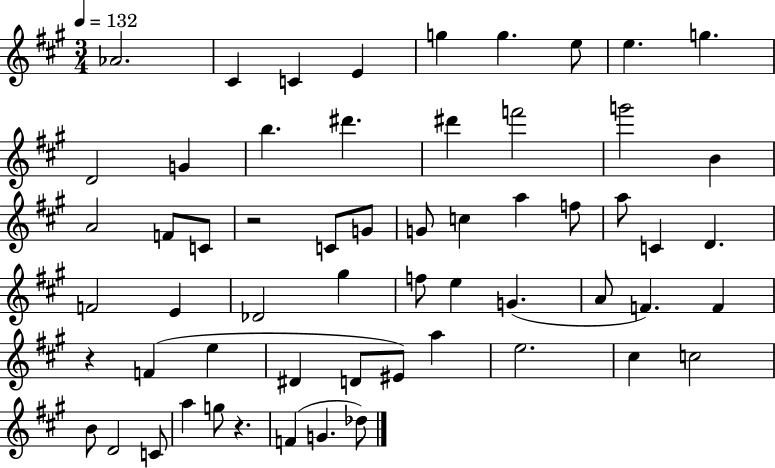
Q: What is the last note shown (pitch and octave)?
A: Db5